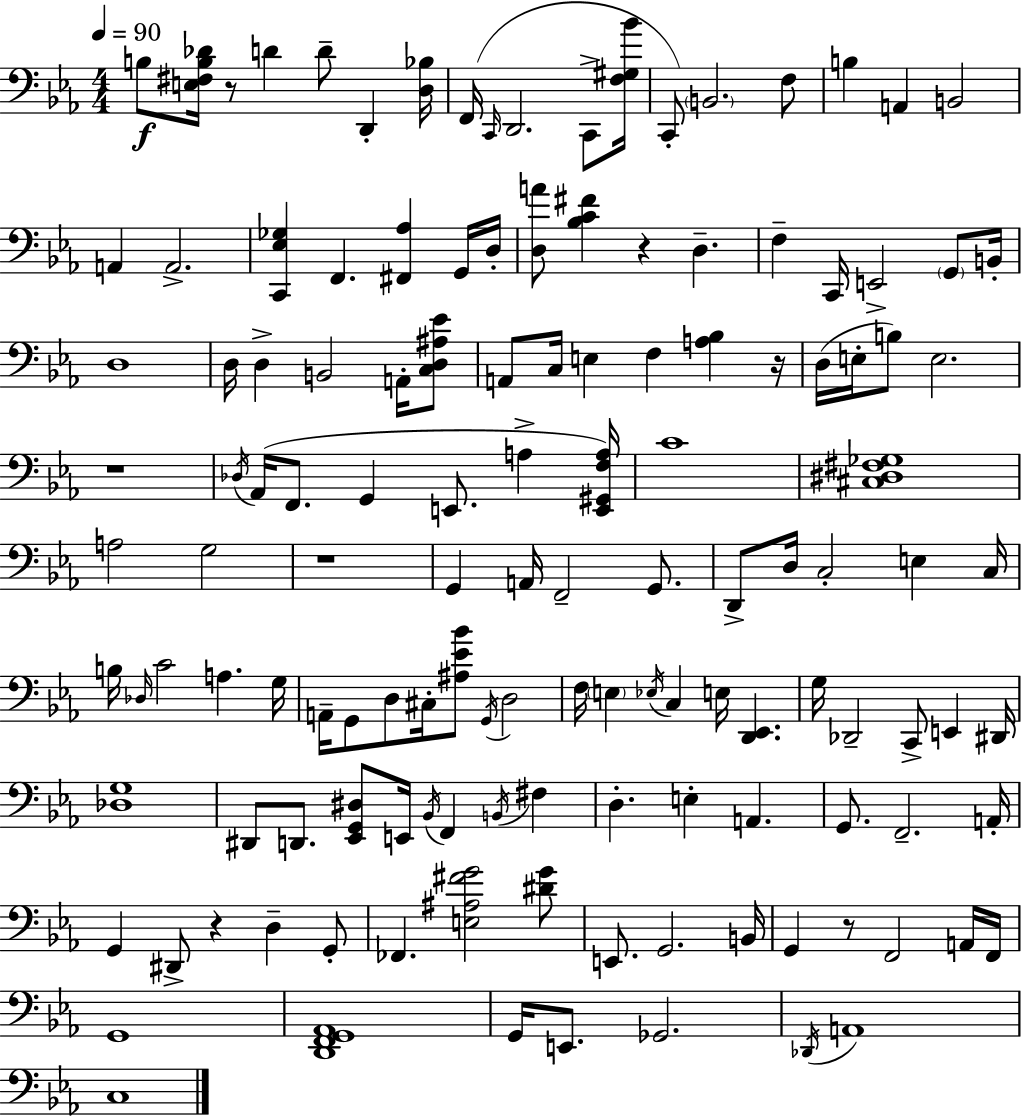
B3/e [E3,F#3,B3,Db4]/s R/e D4/q D4/e D2/q [D3,Bb3]/s F2/s {C2/s} D2/h. C2/e [F3,G#3,Bb4]/s C2/e B2/h. F3/e B3/q A2/q B2/h A2/q A2/h. [C2,Eb3,Gb3]/q F2/q. [F#2,Ab3]/q G2/s D3/s [D3,A4]/e [Bb3,C4,F#4]/q R/q D3/q. F3/q C2/s E2/h G2/e B2/s D3/w D3/s D3/q B2/h A2/s [C3,D3,A#3,Eb4]/e A2/e C3/s E3/q F3/q [A3,Bb3]/q R/s D3/s E3/s B3/e E3/h. R/w {Db3/s} Ab2/s F2/e. G2/q E2/e. A3/q [E2,G#2,F3,A3]/s C4/w [C#3,D#3,F#3,Gb3]/w A3/h G3/h R/w G2/q A2/s F2/h G2/e. D2/e D3/s C3/h E3/q C3/s B3/s {Db3/s} C4/h A3/q. G3/s A2/s G2/e D3/e C#3/s [A#3,Eb4,Bb4]/e {G2/s} D3/h F3/s E3/q {Eb3/s} C3/q E3/s [D2,Eb2]/q. G3/s Db2/h C2/e E2/q D#2/s [Db3,G3]/w D#2/e D2/e. [Eb2,G2,D#3]/e E2/s {Bb2/s} F2/q {B2/s} F#3/q D3/q. E3/q A2/q. G2/e. F2/h. A2/s G2/q D#2/e R/q D3/q G2/e Fb2/q. [E3,A#3,F#4,G4]/h [D#4,G4]/e E2/e. G2/h. B2/s G2/q R/e F2/h A2/s F2/s G2/w [D2,F2,G2,Ab2]/w G2/s E2/e. Gb2/h. {Db2/s} A2/w C3/w